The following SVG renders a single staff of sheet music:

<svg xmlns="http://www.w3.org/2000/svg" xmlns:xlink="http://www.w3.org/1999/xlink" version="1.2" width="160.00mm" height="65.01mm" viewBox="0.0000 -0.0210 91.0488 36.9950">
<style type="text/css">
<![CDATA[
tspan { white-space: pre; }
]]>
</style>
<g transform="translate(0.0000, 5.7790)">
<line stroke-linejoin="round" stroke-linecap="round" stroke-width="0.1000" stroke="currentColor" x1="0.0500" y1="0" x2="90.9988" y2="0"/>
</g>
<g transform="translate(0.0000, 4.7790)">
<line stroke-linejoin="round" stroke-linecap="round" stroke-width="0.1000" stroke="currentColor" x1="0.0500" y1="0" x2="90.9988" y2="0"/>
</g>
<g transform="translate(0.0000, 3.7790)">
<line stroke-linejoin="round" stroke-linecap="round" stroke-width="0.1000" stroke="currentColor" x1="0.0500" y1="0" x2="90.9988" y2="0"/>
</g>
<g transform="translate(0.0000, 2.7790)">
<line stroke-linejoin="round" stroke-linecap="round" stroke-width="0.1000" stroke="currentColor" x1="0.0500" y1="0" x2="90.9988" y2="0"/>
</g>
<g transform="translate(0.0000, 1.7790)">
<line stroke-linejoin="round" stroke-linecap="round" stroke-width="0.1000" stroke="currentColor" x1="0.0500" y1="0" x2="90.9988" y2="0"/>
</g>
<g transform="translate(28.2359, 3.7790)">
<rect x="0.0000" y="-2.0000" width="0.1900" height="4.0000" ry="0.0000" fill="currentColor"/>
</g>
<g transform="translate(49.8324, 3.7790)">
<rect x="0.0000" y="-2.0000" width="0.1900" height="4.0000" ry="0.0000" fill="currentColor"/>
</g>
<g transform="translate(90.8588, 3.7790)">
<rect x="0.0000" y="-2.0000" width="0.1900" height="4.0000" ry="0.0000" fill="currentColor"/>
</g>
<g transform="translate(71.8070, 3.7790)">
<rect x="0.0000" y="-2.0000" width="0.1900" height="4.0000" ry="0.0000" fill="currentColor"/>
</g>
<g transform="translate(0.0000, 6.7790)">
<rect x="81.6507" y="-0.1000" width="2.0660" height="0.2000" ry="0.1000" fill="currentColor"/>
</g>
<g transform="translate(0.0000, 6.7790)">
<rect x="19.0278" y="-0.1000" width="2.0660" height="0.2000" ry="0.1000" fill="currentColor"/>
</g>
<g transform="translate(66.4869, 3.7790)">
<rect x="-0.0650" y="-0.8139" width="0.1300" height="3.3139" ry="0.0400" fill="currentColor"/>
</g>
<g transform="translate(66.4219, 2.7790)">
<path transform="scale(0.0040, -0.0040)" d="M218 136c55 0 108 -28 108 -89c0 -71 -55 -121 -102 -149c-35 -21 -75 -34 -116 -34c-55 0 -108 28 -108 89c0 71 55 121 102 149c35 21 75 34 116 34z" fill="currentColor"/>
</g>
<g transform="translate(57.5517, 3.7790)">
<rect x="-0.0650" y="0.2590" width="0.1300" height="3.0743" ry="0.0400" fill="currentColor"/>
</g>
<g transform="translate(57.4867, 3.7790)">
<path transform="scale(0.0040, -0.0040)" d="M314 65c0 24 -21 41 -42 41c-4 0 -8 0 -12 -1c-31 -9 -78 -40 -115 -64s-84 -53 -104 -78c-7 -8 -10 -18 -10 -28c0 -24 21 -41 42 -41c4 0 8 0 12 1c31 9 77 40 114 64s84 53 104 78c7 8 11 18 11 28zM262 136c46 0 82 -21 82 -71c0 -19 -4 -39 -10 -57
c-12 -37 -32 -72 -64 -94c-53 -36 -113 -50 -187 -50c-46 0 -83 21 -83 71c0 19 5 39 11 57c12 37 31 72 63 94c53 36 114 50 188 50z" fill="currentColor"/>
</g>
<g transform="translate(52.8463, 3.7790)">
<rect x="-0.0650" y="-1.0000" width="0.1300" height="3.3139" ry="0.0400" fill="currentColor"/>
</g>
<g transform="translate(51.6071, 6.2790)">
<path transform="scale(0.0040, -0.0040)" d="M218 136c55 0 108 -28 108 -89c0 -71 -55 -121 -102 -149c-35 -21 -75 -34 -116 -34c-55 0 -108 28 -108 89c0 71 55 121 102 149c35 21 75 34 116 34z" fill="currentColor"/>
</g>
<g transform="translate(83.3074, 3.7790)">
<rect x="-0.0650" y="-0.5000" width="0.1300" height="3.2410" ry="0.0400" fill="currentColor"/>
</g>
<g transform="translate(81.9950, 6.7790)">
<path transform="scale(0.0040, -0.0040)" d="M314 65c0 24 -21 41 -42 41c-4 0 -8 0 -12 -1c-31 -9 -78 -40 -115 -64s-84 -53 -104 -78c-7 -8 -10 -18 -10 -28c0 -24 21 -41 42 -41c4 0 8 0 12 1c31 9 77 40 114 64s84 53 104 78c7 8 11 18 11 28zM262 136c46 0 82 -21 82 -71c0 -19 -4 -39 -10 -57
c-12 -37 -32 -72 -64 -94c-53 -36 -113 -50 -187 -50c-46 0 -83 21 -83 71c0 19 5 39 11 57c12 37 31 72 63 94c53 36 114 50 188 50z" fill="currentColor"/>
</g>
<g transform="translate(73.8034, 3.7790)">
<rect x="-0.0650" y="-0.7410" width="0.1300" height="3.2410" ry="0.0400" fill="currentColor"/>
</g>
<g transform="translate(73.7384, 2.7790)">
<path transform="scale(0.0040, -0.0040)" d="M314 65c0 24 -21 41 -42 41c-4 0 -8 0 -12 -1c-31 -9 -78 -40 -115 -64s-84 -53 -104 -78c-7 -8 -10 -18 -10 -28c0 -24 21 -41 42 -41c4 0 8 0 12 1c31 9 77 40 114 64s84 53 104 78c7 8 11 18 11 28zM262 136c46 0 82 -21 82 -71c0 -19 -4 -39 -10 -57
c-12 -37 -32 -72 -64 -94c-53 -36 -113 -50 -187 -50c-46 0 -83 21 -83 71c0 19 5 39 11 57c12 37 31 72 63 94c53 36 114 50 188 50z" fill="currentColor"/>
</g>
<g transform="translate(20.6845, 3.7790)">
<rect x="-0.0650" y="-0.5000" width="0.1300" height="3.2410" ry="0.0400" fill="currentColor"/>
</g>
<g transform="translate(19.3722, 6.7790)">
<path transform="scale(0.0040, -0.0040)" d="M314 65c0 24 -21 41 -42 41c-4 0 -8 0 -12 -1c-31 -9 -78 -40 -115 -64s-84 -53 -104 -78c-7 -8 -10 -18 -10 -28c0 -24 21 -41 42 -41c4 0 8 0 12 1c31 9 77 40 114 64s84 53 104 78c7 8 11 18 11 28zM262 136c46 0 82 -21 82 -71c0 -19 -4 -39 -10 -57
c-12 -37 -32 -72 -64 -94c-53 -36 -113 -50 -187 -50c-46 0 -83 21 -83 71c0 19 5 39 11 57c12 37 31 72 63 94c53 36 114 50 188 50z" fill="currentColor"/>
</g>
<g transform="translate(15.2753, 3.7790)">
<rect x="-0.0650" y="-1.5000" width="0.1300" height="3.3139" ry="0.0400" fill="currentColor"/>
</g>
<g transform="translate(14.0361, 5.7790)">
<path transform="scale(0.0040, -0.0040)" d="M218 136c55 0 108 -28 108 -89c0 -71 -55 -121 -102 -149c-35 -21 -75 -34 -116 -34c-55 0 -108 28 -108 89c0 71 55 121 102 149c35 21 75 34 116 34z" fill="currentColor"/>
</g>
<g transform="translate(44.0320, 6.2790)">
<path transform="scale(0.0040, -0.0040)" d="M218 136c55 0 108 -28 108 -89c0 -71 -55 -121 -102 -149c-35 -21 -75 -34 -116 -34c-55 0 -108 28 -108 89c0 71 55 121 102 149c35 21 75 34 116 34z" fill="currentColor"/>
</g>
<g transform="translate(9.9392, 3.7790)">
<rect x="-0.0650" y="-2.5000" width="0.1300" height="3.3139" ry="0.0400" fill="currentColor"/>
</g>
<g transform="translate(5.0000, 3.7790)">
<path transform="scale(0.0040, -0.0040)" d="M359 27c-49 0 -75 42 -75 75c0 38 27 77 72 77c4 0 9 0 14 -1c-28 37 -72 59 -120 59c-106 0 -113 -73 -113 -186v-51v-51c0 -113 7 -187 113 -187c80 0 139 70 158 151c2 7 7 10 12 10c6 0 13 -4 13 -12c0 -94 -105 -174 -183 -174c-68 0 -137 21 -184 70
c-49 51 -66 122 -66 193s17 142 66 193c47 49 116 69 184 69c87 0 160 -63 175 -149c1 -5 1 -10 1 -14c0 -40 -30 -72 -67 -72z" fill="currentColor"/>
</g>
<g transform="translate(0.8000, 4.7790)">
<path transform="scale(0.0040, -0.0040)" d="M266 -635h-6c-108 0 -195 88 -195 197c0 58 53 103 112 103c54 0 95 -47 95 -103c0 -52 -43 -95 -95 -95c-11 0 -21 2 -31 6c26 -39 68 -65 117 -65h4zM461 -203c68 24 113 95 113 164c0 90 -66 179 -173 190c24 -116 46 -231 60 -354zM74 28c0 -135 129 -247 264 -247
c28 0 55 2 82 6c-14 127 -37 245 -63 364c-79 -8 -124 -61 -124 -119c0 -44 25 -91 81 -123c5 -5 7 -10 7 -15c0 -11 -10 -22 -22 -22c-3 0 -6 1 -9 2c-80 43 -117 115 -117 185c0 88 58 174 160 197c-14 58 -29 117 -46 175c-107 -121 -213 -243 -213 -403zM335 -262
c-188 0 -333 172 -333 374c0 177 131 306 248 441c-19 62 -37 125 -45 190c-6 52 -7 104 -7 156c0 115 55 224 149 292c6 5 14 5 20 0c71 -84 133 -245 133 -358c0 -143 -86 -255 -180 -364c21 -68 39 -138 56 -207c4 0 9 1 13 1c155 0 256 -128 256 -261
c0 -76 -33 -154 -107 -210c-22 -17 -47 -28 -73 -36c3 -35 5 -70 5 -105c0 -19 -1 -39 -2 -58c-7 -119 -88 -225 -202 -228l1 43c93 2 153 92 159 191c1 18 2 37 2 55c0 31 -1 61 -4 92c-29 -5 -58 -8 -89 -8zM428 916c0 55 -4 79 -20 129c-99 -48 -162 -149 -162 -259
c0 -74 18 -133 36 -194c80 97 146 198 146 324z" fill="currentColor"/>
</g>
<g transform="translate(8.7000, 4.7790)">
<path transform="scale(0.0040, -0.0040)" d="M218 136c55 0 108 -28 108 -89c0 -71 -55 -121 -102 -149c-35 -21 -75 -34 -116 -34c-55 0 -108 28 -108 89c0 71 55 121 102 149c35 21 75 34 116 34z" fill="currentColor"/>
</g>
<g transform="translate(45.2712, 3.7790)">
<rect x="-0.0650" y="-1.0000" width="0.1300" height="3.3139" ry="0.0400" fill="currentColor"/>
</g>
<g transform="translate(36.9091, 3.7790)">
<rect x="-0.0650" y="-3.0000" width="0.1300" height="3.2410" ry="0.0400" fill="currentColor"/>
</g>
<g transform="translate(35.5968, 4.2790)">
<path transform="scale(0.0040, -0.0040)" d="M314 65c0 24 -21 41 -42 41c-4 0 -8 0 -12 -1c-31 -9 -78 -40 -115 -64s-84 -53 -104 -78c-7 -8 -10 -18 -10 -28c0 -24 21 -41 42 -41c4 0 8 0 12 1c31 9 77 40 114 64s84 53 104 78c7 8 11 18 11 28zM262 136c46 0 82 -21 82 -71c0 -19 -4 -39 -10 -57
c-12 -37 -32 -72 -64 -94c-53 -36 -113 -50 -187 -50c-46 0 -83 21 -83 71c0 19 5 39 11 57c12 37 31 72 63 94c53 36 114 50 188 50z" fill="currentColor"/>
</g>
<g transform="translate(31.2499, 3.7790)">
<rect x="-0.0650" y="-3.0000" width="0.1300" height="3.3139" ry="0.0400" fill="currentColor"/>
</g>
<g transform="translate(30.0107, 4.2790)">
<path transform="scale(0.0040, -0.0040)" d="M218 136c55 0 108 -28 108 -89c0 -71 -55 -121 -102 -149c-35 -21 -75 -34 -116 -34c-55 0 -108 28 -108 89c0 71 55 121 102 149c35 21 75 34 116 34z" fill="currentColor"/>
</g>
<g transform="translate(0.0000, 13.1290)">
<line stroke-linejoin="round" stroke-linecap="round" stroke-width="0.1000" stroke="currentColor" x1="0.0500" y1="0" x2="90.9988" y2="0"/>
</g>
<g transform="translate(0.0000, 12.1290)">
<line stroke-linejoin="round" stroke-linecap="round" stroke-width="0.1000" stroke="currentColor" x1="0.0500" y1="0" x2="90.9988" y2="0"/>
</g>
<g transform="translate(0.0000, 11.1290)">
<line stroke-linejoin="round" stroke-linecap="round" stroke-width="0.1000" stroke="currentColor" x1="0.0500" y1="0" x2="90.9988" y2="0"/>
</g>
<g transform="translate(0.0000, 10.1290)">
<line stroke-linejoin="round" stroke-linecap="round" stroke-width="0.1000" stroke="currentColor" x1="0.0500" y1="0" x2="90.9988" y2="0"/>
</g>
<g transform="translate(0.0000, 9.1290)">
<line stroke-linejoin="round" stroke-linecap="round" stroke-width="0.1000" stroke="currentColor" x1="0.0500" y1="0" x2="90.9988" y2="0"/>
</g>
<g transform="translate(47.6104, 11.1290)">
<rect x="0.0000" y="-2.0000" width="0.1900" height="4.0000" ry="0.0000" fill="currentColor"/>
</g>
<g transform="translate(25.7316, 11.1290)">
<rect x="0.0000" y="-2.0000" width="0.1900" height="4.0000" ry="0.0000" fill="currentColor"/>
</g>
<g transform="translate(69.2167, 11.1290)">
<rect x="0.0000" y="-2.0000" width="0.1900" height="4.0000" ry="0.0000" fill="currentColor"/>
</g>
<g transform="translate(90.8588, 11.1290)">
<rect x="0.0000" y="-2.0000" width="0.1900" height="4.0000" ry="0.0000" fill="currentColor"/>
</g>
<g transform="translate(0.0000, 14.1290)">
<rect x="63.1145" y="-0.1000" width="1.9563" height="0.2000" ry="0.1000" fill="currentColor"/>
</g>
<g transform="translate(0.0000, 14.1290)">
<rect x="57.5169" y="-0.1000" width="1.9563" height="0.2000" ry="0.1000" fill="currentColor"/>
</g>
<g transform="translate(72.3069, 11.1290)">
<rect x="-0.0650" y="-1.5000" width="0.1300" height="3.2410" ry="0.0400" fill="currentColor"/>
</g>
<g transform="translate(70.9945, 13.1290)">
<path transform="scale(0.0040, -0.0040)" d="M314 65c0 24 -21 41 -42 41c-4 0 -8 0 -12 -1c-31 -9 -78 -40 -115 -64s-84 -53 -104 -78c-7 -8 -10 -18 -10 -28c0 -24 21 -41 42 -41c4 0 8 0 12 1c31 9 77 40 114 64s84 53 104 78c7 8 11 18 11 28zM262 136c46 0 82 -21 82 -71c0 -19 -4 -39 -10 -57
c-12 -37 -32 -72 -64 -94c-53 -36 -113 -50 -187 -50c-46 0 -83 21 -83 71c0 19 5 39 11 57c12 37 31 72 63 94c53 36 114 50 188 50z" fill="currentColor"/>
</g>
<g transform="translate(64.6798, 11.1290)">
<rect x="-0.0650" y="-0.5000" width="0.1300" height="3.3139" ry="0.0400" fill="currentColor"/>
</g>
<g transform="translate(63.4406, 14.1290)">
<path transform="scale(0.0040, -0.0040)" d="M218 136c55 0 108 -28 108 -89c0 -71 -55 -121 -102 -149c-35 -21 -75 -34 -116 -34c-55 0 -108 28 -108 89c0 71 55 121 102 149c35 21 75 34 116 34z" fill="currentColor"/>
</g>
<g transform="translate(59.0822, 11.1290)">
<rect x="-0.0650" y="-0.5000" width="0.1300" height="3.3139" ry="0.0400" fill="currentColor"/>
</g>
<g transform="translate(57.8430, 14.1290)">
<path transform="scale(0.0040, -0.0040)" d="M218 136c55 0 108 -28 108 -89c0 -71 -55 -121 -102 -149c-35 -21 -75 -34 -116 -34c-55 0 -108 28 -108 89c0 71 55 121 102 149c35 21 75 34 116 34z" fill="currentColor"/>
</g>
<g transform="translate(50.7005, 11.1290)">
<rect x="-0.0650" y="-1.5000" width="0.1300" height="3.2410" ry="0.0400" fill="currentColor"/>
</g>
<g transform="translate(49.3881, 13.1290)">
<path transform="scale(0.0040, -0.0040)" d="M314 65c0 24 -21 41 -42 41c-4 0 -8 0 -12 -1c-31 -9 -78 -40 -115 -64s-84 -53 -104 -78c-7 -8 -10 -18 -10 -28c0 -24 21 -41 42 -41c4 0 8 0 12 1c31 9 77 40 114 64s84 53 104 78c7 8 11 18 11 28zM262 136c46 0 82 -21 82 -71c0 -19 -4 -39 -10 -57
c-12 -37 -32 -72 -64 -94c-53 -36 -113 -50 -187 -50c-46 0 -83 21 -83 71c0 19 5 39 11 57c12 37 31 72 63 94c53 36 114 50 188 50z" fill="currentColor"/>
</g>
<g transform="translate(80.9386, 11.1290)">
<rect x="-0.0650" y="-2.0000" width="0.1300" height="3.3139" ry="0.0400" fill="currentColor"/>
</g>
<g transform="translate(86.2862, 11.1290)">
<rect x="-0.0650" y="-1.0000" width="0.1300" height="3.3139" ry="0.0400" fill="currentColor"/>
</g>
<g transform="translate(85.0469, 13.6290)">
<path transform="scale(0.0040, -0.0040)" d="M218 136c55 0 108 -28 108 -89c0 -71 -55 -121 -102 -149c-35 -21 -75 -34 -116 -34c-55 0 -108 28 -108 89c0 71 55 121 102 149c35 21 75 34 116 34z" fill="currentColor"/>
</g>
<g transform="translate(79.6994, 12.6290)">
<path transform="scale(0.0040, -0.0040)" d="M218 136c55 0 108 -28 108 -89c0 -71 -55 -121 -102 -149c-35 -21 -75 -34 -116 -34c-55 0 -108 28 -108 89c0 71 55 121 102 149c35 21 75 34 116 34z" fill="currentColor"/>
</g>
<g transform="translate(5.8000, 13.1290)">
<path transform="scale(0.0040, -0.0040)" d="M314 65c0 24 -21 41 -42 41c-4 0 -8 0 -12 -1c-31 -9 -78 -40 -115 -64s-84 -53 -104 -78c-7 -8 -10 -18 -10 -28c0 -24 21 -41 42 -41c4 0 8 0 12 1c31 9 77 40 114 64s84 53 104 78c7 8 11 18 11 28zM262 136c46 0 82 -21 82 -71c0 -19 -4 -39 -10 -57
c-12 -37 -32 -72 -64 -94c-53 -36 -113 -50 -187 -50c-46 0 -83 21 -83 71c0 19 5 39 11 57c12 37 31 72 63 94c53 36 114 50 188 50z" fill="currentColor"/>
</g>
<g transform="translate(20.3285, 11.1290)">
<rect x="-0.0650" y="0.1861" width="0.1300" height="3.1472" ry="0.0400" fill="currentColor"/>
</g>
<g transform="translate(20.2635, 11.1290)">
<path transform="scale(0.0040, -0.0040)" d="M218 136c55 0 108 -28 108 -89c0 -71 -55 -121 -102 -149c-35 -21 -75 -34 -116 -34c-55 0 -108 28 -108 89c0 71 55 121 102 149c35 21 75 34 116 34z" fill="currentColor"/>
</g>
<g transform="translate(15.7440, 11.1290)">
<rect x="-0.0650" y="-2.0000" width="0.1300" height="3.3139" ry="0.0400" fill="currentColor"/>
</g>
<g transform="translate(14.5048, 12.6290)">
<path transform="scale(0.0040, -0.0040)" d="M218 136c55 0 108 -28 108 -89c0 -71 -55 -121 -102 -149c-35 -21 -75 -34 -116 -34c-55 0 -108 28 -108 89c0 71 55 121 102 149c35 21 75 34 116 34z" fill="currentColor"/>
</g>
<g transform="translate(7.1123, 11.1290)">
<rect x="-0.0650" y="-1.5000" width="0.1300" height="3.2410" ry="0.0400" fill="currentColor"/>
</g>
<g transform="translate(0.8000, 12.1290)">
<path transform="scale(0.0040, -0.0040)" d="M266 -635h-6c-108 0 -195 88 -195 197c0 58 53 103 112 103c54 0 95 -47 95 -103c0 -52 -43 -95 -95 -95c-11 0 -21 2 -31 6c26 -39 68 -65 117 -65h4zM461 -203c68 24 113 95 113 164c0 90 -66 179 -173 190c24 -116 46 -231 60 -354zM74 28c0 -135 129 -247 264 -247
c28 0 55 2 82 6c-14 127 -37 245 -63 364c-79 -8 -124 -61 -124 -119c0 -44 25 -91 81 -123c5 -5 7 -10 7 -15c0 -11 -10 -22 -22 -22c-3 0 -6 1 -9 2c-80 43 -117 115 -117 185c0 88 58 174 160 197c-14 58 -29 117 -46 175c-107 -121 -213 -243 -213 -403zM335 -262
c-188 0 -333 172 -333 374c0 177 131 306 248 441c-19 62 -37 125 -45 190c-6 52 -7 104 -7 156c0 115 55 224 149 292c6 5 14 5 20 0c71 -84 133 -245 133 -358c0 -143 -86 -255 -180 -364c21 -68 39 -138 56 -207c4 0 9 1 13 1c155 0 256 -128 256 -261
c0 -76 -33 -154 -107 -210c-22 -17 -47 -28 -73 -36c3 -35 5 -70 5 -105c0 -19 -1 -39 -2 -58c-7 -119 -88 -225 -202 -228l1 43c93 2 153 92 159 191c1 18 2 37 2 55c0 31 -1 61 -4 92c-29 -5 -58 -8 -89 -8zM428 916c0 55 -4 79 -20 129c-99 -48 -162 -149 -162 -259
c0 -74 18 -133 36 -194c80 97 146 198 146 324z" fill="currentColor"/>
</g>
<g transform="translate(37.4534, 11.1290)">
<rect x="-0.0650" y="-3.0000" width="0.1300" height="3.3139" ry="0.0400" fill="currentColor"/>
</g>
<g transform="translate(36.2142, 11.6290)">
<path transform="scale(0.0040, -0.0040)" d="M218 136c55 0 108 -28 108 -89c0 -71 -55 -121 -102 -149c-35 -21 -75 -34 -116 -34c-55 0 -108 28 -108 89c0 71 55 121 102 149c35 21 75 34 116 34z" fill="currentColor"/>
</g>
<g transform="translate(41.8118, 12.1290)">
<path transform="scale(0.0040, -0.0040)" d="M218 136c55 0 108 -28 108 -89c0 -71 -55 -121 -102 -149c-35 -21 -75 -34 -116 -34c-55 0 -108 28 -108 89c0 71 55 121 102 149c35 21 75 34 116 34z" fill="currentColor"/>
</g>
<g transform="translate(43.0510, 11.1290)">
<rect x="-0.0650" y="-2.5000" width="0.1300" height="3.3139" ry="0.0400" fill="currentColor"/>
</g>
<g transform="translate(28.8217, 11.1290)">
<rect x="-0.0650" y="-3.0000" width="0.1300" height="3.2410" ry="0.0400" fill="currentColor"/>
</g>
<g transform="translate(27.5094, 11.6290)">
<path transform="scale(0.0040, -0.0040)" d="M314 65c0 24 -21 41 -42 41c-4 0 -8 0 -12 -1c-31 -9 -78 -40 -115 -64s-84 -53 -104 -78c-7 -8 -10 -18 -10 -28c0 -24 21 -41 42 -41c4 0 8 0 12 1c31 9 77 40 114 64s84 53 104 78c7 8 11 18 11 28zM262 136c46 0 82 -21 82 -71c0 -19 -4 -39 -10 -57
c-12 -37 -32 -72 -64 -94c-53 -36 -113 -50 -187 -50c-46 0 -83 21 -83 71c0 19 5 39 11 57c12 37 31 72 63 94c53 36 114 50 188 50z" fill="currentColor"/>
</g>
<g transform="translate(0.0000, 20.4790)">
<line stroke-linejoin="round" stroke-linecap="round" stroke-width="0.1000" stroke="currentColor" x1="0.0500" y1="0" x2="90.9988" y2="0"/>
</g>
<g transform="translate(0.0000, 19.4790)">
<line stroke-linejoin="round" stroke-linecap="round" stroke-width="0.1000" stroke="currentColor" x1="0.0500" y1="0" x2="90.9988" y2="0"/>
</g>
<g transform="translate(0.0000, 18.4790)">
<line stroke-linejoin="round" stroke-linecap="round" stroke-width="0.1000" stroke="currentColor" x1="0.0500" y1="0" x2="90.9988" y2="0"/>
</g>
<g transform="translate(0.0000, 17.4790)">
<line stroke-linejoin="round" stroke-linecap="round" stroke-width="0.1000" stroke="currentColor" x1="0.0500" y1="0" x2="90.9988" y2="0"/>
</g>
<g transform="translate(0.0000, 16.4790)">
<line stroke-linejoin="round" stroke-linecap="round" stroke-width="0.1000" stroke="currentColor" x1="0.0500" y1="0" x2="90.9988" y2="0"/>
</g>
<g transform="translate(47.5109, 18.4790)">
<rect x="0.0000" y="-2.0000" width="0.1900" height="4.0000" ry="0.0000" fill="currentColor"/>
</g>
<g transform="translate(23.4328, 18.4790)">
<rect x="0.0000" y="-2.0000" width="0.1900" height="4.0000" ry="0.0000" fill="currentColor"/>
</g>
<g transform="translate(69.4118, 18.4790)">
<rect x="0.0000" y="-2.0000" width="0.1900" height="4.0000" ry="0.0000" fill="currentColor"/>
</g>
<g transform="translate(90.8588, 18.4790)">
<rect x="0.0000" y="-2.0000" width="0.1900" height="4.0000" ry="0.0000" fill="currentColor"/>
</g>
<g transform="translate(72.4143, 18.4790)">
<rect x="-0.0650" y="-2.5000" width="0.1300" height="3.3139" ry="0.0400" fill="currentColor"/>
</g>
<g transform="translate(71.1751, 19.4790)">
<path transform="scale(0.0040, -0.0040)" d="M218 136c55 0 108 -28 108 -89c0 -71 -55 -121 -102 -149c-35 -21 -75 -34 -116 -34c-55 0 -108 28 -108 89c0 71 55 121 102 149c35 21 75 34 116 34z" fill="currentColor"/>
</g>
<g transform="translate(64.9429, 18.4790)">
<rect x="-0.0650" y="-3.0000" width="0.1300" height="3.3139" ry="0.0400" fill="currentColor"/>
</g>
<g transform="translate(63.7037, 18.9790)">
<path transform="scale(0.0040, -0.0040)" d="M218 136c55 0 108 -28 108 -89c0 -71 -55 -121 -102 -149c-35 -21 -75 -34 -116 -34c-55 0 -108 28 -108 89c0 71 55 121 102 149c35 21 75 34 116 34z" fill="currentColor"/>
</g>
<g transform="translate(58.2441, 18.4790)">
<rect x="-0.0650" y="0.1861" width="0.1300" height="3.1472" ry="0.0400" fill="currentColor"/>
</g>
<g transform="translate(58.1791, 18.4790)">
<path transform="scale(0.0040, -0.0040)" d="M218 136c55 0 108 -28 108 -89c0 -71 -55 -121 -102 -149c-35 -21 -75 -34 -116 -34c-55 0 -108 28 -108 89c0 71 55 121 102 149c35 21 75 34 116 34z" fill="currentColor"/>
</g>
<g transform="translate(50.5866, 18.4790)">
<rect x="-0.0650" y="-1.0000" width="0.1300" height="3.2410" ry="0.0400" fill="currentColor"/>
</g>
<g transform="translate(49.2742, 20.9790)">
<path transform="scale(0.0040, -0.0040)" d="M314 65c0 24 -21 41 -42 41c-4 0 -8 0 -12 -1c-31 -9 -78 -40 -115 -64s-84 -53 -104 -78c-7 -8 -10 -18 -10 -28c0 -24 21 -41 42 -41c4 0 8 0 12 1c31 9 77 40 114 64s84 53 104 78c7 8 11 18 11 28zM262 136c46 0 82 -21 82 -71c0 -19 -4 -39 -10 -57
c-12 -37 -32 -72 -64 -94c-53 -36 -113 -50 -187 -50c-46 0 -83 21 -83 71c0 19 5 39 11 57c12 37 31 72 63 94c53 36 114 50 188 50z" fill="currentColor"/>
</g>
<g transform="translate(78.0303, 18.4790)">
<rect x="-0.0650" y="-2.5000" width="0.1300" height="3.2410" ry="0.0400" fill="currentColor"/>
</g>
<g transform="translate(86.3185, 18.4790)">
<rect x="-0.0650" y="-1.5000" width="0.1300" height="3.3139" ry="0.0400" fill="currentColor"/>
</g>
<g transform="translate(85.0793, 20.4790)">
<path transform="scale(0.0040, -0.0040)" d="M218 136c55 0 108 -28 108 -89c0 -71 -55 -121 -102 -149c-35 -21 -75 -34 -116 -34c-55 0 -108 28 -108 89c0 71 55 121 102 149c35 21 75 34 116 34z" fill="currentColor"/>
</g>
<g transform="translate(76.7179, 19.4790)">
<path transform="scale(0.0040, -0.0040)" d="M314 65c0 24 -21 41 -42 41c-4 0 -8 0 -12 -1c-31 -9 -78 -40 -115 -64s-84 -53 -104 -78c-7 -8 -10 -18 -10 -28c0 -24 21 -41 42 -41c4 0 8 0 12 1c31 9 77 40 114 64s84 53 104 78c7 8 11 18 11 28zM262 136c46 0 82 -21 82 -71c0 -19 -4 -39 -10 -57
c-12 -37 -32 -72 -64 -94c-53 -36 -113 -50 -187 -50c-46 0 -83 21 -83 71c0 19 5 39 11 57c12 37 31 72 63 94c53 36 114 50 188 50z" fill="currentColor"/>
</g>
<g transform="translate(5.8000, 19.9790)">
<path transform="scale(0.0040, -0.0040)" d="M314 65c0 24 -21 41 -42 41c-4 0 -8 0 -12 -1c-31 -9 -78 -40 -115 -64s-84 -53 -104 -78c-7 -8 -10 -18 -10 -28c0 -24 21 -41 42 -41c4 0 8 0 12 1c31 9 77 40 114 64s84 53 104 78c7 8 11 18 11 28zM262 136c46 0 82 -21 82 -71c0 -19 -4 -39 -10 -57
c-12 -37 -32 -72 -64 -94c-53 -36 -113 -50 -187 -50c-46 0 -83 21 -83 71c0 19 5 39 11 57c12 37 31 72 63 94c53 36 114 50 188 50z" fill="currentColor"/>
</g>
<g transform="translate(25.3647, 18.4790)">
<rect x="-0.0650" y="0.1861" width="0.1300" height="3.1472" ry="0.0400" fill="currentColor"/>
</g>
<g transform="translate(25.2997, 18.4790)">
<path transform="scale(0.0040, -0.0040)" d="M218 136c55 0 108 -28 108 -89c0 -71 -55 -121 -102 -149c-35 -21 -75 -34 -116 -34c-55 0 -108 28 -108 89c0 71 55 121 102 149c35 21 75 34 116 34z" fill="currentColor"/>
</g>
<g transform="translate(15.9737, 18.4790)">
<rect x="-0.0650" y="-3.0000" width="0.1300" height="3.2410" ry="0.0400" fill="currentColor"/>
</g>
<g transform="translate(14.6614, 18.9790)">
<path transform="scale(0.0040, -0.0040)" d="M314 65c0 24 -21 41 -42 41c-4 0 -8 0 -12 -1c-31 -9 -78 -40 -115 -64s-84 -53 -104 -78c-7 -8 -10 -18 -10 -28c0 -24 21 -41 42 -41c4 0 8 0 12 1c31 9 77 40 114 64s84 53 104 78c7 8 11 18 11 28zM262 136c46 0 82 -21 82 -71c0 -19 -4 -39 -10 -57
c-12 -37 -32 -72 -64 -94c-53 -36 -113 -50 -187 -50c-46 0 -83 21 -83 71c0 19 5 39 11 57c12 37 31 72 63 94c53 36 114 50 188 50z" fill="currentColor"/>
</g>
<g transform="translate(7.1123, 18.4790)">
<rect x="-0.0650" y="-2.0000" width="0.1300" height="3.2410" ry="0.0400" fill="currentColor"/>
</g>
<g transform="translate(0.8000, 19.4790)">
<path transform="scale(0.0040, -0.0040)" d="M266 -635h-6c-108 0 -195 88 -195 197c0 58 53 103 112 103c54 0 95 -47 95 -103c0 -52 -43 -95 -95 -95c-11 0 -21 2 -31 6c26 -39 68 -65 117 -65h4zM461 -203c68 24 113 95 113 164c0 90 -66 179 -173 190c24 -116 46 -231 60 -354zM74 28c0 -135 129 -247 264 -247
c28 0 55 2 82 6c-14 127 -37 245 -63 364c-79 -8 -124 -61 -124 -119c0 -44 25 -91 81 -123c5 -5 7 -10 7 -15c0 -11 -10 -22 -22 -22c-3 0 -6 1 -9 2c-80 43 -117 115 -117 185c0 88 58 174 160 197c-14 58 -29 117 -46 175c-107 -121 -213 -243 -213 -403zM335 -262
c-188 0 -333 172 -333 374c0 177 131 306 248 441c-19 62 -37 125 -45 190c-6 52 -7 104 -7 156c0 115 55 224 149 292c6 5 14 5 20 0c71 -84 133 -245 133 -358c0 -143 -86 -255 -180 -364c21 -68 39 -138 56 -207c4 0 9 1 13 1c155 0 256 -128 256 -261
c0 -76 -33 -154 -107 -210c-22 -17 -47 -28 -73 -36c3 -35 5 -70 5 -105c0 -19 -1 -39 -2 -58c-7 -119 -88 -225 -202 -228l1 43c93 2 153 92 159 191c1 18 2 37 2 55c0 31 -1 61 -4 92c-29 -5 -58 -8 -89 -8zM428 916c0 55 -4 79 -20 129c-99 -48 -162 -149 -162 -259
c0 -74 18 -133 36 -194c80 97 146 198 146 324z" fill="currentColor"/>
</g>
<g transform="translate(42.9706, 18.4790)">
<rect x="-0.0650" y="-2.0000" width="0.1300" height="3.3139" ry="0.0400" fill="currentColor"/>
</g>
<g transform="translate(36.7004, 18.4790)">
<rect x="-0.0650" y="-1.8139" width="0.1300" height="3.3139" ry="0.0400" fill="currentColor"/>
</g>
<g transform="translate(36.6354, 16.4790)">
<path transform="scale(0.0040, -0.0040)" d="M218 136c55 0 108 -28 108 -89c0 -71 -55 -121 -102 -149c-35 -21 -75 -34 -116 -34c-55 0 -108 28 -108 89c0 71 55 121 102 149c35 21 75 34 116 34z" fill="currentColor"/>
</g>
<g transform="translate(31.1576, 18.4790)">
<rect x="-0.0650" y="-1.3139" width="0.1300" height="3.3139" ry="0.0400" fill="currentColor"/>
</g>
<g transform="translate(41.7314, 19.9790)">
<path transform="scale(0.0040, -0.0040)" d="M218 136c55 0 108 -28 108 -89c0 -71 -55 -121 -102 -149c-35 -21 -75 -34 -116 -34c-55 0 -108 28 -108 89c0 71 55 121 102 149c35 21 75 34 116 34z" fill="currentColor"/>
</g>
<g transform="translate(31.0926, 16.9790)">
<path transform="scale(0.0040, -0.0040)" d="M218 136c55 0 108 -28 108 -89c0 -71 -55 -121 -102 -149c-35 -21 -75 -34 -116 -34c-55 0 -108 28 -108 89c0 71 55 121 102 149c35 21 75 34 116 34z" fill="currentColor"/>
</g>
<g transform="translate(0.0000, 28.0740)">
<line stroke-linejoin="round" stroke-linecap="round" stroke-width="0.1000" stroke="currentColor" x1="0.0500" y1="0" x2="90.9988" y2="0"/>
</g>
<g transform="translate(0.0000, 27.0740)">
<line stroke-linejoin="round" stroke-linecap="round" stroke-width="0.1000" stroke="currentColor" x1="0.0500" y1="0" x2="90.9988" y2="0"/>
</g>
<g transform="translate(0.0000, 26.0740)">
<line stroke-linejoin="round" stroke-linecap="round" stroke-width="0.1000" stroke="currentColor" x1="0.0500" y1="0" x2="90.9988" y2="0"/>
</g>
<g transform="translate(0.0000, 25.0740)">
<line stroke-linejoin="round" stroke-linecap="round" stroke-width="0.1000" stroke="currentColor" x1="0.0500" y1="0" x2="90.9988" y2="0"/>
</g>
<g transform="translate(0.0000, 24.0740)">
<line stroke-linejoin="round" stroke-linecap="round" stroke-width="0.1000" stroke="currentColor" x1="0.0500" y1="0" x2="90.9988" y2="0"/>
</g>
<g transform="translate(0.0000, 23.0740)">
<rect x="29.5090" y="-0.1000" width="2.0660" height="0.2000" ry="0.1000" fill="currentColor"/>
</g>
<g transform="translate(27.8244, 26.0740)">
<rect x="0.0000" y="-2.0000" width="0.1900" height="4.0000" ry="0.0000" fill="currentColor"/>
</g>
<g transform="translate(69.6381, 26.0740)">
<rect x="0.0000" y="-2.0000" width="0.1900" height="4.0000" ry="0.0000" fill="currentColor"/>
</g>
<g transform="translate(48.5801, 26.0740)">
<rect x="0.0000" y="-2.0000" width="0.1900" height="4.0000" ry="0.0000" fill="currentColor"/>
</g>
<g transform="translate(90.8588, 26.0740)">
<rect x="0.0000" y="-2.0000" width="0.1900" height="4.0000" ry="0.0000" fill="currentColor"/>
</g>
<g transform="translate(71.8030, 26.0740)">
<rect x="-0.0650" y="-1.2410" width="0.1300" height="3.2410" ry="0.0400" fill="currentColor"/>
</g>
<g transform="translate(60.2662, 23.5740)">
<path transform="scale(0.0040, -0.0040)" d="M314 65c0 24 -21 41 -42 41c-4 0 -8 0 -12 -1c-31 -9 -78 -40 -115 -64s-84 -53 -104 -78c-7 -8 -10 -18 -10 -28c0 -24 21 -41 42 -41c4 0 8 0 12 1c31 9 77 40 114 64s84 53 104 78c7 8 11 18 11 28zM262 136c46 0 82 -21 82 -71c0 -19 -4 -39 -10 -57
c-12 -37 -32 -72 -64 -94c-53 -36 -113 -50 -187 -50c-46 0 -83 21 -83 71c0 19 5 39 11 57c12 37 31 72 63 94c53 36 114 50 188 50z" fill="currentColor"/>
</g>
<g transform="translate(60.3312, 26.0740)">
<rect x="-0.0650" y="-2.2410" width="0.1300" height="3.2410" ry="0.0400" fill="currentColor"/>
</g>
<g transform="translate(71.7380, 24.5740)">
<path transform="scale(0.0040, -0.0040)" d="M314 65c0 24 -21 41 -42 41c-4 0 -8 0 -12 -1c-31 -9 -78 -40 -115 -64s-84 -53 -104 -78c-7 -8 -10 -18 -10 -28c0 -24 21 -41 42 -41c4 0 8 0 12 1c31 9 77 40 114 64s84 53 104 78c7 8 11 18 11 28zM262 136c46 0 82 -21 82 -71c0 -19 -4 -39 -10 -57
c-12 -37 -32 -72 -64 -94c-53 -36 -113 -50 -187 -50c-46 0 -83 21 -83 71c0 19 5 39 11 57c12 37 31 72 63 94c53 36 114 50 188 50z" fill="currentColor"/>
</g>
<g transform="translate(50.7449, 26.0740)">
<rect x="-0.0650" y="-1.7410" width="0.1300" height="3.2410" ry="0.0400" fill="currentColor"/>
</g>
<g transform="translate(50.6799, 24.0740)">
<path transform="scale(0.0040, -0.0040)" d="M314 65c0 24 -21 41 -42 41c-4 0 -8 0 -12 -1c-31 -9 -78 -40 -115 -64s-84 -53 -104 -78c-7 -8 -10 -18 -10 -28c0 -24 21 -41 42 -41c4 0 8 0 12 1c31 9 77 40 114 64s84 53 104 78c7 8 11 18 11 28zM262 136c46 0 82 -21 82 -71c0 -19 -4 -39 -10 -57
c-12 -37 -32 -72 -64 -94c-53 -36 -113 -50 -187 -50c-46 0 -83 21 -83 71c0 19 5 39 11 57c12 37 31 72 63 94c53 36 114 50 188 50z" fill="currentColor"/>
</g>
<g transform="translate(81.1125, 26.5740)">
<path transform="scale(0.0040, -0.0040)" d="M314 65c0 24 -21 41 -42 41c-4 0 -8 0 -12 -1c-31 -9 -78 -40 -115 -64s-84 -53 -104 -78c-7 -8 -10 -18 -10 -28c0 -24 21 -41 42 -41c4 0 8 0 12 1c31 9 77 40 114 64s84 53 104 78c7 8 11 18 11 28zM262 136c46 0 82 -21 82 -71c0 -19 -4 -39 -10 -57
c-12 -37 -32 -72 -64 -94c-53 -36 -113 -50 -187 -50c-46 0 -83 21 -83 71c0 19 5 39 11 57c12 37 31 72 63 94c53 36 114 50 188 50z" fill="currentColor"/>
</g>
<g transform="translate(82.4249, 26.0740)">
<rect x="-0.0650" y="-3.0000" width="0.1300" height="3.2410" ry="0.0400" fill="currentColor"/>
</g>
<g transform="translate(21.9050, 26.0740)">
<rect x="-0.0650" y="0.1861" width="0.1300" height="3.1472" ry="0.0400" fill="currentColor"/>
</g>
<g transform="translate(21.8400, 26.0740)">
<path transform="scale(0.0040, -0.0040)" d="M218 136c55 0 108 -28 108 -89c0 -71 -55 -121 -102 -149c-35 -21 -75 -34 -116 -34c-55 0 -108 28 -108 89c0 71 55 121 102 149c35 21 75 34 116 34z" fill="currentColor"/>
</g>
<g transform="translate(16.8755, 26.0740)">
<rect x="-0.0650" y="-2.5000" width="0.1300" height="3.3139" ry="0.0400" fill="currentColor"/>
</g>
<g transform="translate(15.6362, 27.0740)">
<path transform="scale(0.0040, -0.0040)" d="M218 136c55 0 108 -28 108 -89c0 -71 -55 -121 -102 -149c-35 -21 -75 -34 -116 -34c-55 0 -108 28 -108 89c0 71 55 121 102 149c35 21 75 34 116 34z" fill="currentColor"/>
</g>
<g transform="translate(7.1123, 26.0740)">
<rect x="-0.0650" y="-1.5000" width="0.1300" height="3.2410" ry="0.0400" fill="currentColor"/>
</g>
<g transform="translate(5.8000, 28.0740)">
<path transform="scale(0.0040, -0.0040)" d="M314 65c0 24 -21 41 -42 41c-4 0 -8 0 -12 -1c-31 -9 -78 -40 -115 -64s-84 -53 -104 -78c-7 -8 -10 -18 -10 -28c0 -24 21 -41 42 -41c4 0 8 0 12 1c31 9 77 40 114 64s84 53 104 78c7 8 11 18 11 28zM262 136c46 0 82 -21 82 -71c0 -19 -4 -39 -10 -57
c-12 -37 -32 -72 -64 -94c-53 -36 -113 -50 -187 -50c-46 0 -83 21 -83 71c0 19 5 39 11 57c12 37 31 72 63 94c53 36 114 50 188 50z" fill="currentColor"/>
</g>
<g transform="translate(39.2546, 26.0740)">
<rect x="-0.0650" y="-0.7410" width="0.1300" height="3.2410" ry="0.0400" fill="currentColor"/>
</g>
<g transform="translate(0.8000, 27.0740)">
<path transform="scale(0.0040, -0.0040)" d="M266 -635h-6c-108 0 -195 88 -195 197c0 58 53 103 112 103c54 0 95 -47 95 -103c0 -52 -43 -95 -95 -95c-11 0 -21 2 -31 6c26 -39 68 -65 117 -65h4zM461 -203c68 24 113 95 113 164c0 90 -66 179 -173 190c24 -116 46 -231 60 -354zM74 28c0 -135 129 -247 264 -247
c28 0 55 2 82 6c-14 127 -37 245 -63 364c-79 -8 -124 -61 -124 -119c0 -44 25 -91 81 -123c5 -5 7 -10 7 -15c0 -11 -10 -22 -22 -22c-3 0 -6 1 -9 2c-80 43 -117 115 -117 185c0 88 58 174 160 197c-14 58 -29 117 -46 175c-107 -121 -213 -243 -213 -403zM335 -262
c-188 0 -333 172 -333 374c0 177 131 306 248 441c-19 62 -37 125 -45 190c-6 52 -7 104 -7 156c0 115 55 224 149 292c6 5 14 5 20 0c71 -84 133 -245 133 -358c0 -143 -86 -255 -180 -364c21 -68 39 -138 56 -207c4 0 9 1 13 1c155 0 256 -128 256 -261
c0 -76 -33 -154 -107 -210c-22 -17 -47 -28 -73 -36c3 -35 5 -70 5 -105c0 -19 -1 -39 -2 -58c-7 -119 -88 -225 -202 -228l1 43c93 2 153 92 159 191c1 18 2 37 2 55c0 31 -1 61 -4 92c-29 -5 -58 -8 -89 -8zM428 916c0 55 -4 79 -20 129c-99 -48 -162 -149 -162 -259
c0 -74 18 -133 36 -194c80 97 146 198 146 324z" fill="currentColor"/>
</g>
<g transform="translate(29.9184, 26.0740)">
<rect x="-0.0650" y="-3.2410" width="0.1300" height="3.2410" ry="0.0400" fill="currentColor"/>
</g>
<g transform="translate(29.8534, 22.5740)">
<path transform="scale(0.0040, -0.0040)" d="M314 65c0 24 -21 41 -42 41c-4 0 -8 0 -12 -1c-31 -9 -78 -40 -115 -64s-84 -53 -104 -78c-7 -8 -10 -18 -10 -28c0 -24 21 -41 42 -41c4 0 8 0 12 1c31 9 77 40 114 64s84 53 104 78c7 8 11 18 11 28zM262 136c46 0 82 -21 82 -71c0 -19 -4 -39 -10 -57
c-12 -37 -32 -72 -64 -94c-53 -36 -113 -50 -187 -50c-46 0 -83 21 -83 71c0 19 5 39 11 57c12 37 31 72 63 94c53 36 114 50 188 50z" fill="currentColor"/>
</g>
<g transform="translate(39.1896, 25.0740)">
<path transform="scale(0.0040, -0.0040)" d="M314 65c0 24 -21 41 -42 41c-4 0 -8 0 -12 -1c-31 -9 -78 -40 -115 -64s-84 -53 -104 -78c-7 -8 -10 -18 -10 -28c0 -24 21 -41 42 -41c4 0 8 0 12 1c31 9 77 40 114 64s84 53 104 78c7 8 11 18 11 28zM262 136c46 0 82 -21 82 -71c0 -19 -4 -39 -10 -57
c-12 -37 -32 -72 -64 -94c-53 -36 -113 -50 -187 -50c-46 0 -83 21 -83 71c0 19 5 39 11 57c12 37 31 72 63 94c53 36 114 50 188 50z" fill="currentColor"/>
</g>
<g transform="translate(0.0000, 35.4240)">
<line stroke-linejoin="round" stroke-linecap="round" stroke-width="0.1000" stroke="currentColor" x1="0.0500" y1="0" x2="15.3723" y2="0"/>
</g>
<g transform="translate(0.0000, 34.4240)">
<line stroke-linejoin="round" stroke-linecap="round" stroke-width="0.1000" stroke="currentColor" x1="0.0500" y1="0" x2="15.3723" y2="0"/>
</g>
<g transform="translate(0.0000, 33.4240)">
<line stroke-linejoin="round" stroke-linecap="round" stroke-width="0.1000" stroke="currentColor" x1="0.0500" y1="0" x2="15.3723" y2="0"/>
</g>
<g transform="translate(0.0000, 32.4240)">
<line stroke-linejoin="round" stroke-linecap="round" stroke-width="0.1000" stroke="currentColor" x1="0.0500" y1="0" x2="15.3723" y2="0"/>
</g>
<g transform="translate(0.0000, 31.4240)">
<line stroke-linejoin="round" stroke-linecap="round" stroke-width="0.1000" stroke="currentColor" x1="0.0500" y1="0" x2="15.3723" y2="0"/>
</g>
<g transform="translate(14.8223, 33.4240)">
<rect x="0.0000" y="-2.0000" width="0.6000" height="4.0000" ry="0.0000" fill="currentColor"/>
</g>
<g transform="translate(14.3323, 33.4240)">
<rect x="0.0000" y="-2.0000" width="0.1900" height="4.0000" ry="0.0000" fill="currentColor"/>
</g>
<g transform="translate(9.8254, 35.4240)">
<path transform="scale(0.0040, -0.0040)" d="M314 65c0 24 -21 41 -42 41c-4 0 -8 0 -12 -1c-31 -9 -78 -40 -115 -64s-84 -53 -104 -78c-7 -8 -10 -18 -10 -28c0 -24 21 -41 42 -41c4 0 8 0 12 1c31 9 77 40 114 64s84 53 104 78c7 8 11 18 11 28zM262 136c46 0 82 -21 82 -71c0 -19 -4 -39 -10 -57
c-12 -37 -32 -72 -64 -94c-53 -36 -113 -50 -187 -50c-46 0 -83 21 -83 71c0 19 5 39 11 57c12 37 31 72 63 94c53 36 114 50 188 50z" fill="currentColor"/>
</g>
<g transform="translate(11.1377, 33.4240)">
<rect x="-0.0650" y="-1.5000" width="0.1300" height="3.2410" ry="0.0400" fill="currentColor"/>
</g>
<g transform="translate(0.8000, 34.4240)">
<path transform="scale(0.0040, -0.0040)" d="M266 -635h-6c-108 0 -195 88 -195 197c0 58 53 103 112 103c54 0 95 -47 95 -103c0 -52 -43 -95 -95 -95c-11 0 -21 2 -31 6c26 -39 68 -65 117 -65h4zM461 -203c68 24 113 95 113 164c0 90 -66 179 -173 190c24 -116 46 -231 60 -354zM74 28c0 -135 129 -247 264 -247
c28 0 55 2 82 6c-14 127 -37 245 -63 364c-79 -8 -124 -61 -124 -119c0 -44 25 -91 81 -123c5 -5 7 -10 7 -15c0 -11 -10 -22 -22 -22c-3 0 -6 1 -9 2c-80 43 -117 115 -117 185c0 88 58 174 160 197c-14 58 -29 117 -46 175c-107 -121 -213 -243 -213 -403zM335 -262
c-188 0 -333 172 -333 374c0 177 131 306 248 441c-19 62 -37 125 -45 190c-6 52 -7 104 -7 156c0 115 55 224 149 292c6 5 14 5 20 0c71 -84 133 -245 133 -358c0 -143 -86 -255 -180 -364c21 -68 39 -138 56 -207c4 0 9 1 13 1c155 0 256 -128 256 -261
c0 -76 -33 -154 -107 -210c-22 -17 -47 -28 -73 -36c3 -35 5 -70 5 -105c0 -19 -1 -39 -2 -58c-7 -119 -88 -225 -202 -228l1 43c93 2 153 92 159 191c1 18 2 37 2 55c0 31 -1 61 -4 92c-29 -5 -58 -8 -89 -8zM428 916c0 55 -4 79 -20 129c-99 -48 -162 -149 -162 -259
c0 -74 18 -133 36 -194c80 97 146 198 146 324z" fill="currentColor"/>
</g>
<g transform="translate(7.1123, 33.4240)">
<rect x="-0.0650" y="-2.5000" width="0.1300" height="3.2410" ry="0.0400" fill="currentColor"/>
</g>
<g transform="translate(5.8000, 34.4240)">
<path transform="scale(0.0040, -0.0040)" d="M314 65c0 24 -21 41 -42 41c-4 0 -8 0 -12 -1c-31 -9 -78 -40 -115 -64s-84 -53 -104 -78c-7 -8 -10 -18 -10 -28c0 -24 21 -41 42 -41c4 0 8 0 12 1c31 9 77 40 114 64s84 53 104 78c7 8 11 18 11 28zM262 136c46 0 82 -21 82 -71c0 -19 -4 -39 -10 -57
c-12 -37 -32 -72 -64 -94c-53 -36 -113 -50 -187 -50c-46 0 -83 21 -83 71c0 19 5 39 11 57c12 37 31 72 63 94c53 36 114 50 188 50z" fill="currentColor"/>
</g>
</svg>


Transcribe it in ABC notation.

X:1
T:
M:C
L:1/8
K:C
G2 E2 C4 | A2 A4 D2 | D2 B4 d2 | d4 C4 |
E4 F2 B2 | A4 A2 G2 | E4 C2 C2 | E4 F2 D2 |
F4 A4 | B2 e2 f2 F2 | D4 B2 A2 | G2 G4 E2 |
E4 G2 B2 | b4 d4 | f4 g4 | e4 A4 |
G4 E4 |]